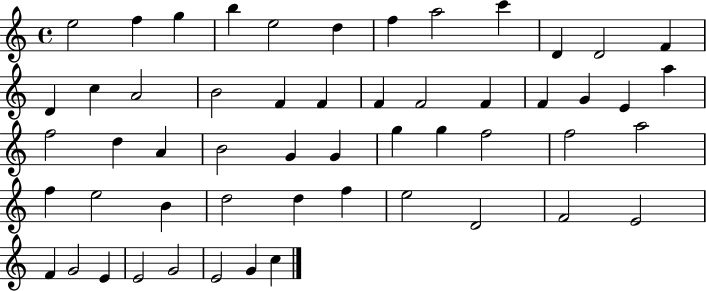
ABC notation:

X:1
T:
M:C
L:1/8
K:C
e4 f2 g2 | b2 e4 d2 | f2 a4 c'2 | D2 D4 F2 |
D2 c2 A4 | B4 F2 F2 | F2 F4 F2 | F2 G2 E2 a2 |
f4 d2 A2 | B4 G2 G2 | g2 g2 f4 | f4 a4 |
f2 e4 B2 | d4 d2 f2 | e4 D4 | F4 E4 |
F2 G4 E2 | E4 G4 | E4 G2 c2 |]